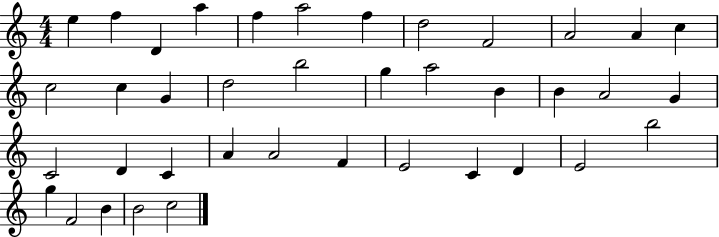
{
  \clef treble
  \numericTimeSignature
  \time 4/4
  \key c \major
  e''4 f''4 d'4 a''4 | f''4 a''2 f''4 | d''2 f'2 | a'2 a'4 c''4 | \break c''2 c''4 g'4 | d''2 b''2 | g''4 a''2 b'4 | b'4 a'2 g'4 | \break c'2 d'4 c'4 | a'4 a'2 f'4 | e'2 c'4 d'4 | e'2 b''2 | \break g''4 f'2 b'4 | b'2 c''2 | \bar "|."
}